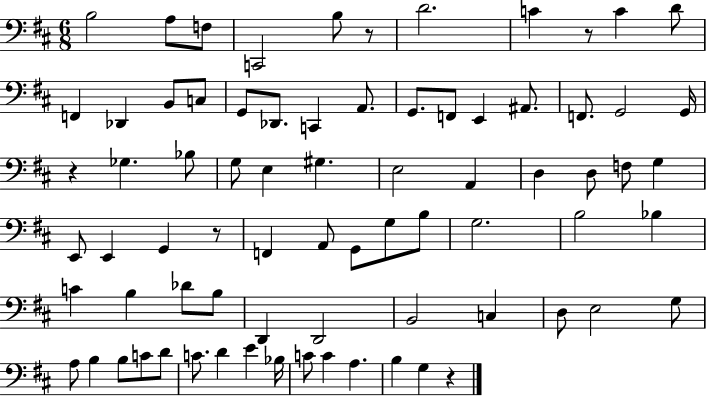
{
  \clef bass
  \numericTimeSignature
  \time 6/8
  \key d \major
  b2 a8 f8 | c,2 b8 r8 | d'2. | c'4 r8 c'4 d'8 | \break f,4 des,4 b,8 c8 | g,8 des,8. c,4 a,8. | g,8. f,8 e,4 ais,8. | f,8. g,2 g,16 | \break r4 ges4. bes8 | g8 e4 gis4. | e2 a,4 | d4 d8 f8 g4 | \break e,8 e,4 g,4 r8 | f,4 a,8 g,8 g8 b8 | g2. | b2 bes4 | \break c'4 b4 des'8 b8 | d,4 d,2 | b,2 c4 | d8 e2 g8 | \break a8 b4 b8 c'8 d'8 | c'8. d'4 e'4 bes16 | c'8 c'4 a4. | b4 g4 r4 | \break \bar "|."
}